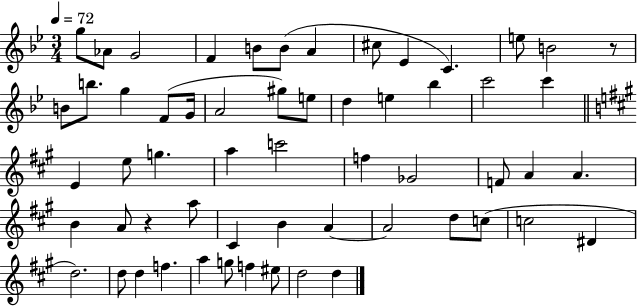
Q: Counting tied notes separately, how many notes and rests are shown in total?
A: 58